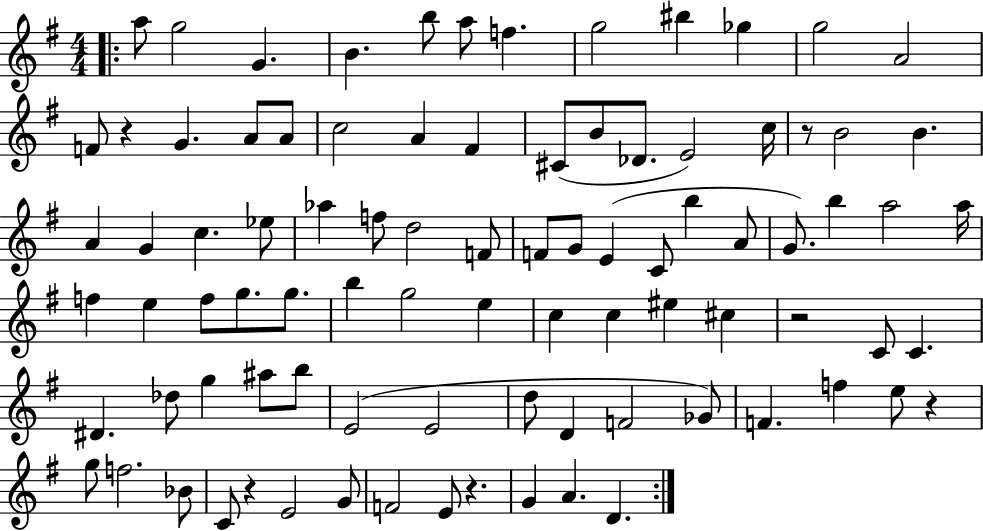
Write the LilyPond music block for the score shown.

{
  \clef treble
  \numericTimeSignature
  \time 4/4
  \key g \major
  \repeat volta 2 { \bar ".|:" a''8 g''2 g'4. | b'4. b''8 a''8 f''4. | g''2 bis''4 ges''4 | g''2 a'2 | \break f'8 r4 g'4. a'8 a'8 | c''2 a'4 fis'4 | cis'8( b'8 des'8. e'2) c''16 | r8 b'2 b'4. | \break a'4 g'4 c''4. ees''8 | aes''4 f''8 d''2 f'8 | f'8 g'8 e'4( c'8 b''4 a'8 | g'8.) b''4 a''2 a''16 | \break f''4 e''4 f''8 g''8. g''8. | b''4 g''2 e''4 | c''4 c''4 eis''4 cis''4 | r2 c'8 c'4. | \break dis'4. des''8 g''4 ais''8 b''8 | e'2( e'2 | d''8 d'4 f'2 ges'8) | f'4. f''4 e''8 r4 | \break g''8 f''2. bes'8 | c'8 r4 e'2 g'8 | f'2 e'8 r4. | g'4 a'4. d'4. | \break }
}